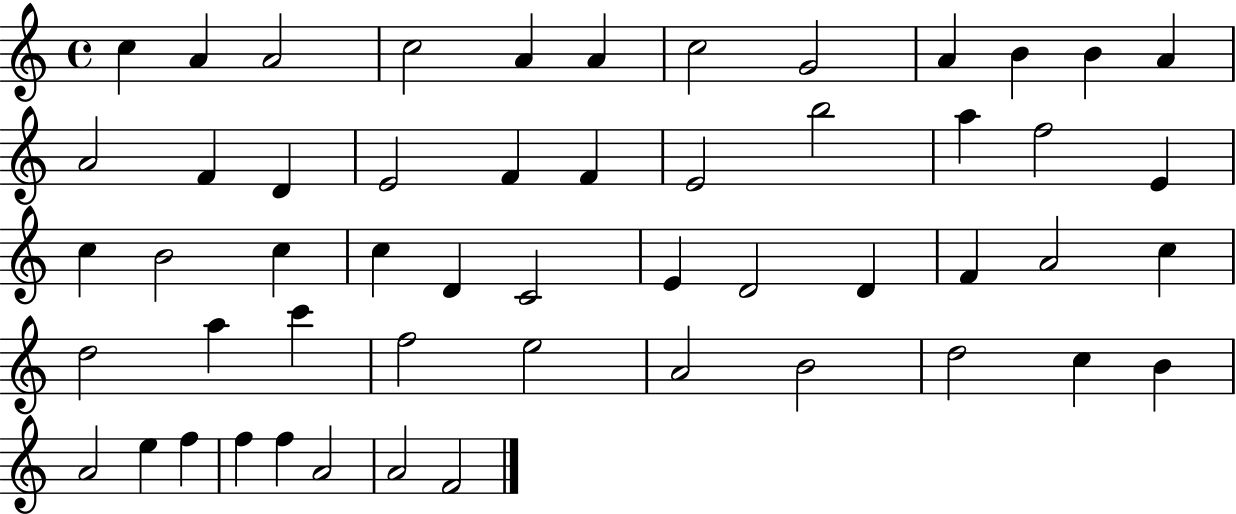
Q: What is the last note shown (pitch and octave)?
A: F4